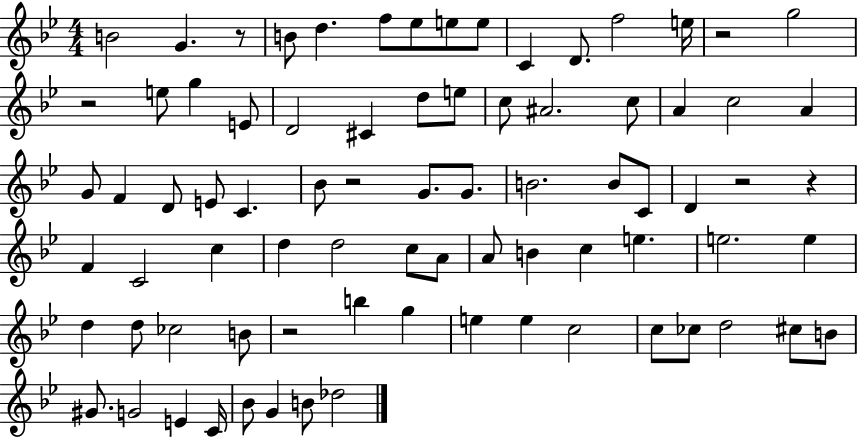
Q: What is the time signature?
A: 4/4